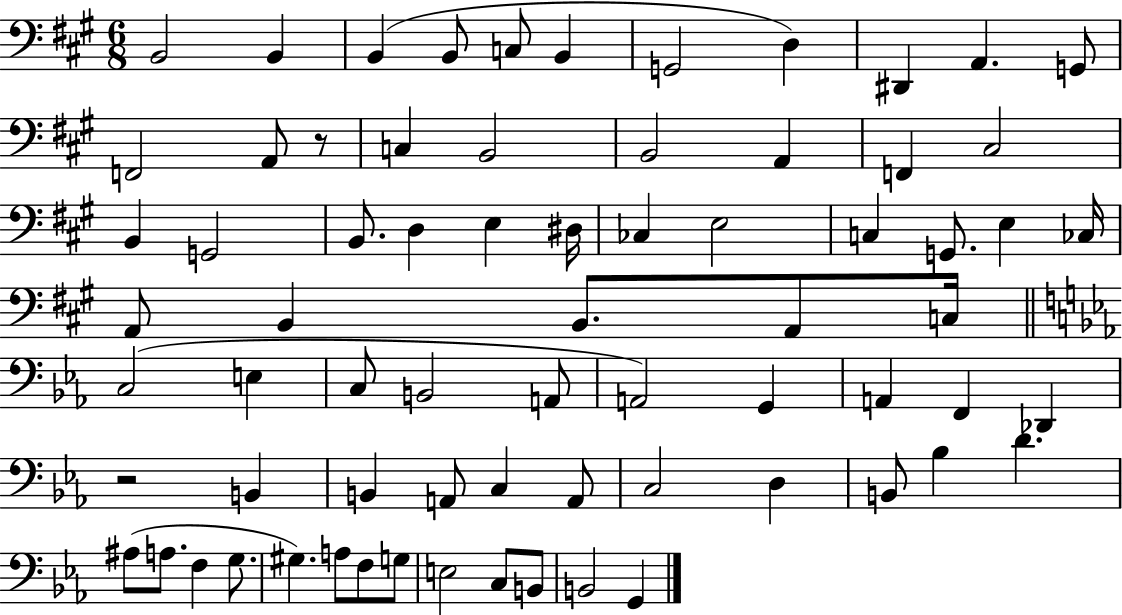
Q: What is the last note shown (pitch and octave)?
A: G2